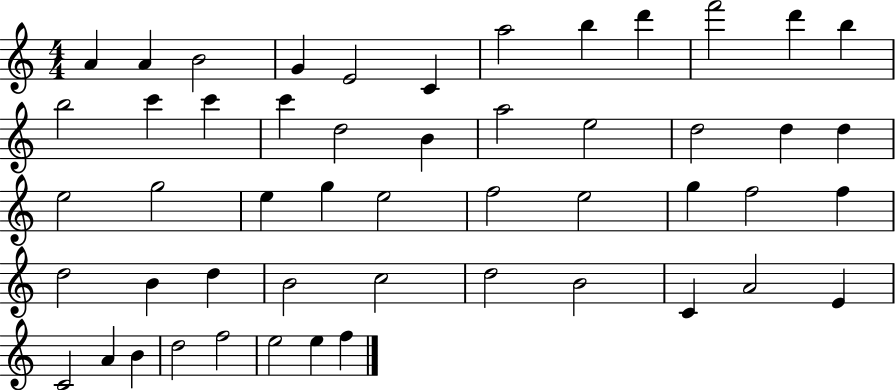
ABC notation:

X:1
T:
M:4/4
L:1/8
K:C
A2 A2 B4 | G2 E4 C2 | a4 b2 d'2 | f'4 d'2 b2 |
b4 c'2 c'2 | c'2 d4 B2 | a4 e4 | d4 d2 d2 |
e4 g4 | e2 g2 e4 | f4 e4 | g2 f4 f2 |
d4 B2 d2 | B4 c4 | d4 B4 | C2 A4 E2 |
C4 A2 B2 | d4 f4 | e4 e2 f2 |]